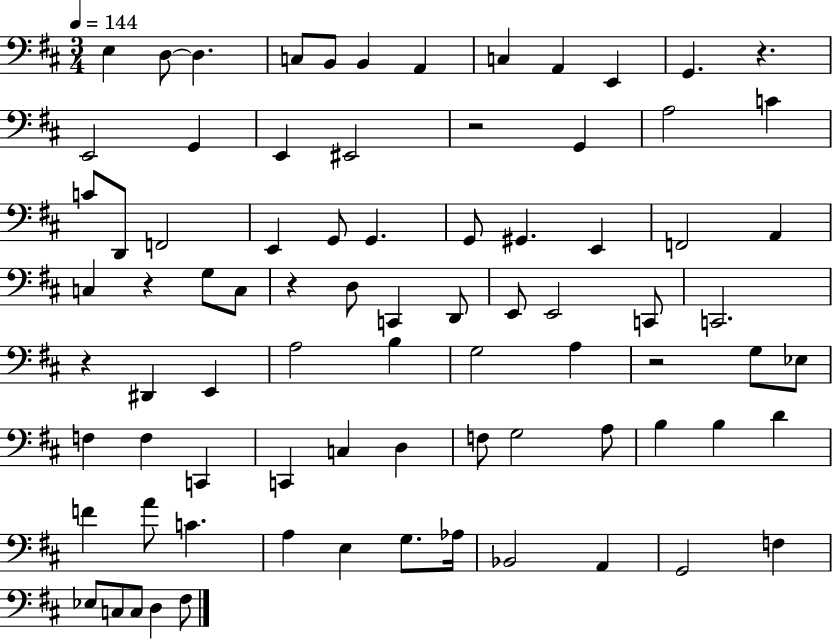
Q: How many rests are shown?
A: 6